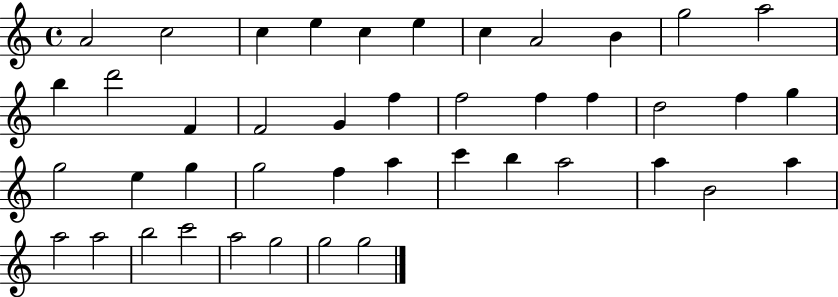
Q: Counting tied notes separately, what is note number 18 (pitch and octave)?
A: F5